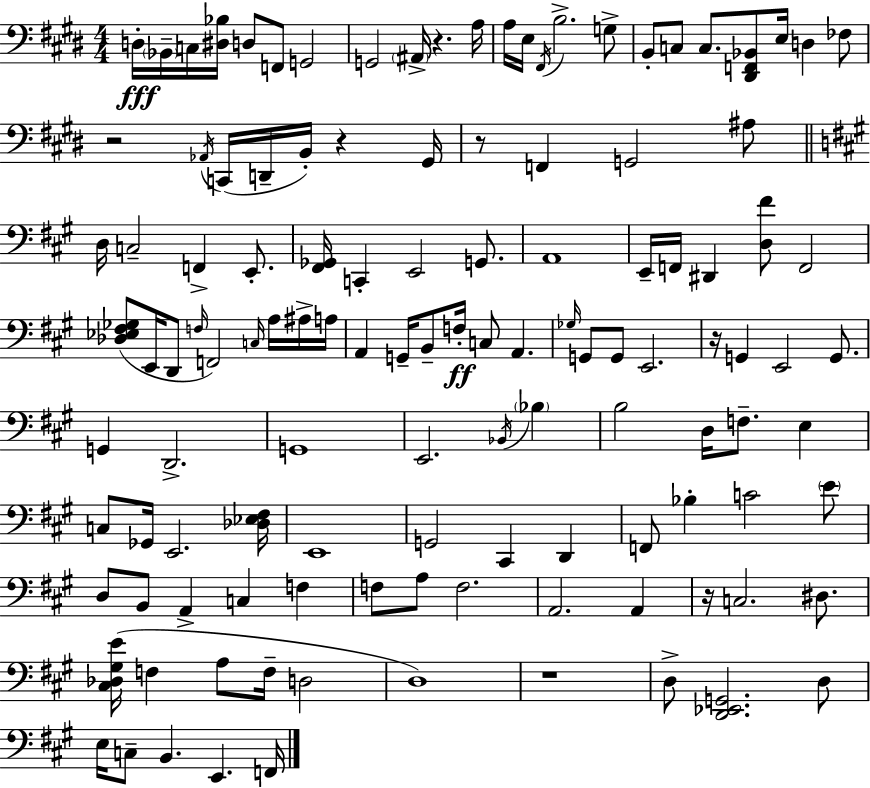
D3/s Bb2/s C3/s [D#3,Bb3]/s D3/e F2/e G2/h G2/h A#2/s R/q. A3/s A3/s E3/s {F#2/s} B3/h. G3/e B2/e C3/e C3/e. [D#2,F2,Bb2]/e E3/s D3/q Fb3/e R/h {Ab2/s} C2/s D2/s B2/s R/q G#2/s R/e F2/q G2/h A#3/e D3/s C3/h F2/q E2/e. [F#2,Gb2]/s C2/q E2/h G2/e. A2/w E2/s F2/s D#2/q [D3,F#4]/e F2/h [Db3,Eb3,F#3,Gb3]/e E2/s D2/e {F3/s} F2/h {C3/s} A3/s A#3/s A3/s A2/q G2/s B2/e F3/s C3/e A2/q. {Gb3/s} G2/e G2/e E2/h. R/s G2/q E2/h G2/e. G2/q D2/h. G2/w E2/h. {Bb2/s} Bb3/q B3/h D3/s F3/e. E3/q C3/e Gb2/s E2/h. [Db3,Eb3,F#3]/s E2/w G2/h C#2/q D2/q F2/e Bb3/q C4/h E4/e D3/e B2/e A2/q C3/q F3/q F3/e A3/e F3/h. A2/h. A2/q R/s C3/h. D#3/e. [C#3,Db3,G#3,E4]/s F3/q A3/e F3/s D3/h D3/w R/w D3/e [D2,Eb2,G2]/h. D3/e E3/s C3/e B2/q. E2/q. F2/s